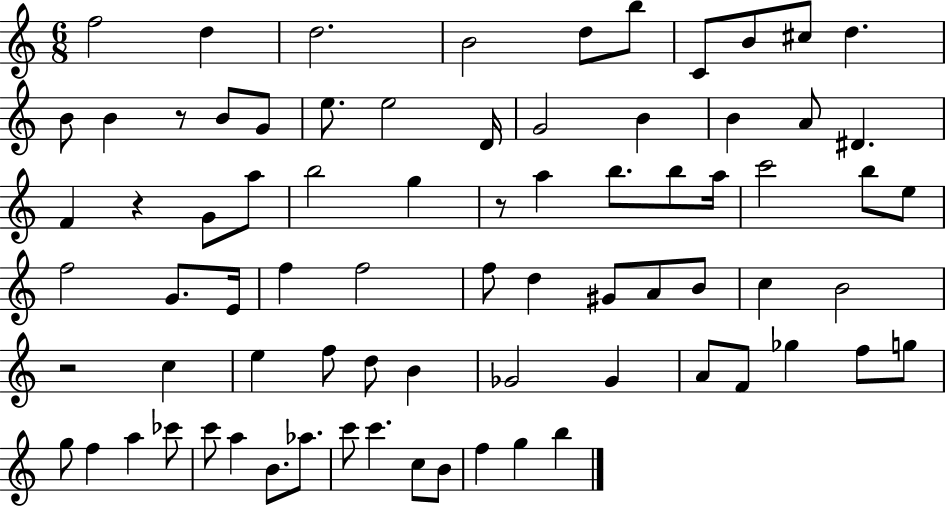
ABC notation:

X:1
T:
M:6/8
L:1/8
K:C
f4 d2 | d6 | B4 d b | C B ^c d3 |
B B2 z B G | e3/2 e4 D/2 | G4 B2 | B2 A ^D3 |
F2 z2 G a | b4 g2 | z a2 b3/2 b a/2 | c'4 b e |
f4 G3/2 E/2 | f2 f4 | f d2 ^G A B | c2 B4 |
z4 c2 | e2 f d B2 | _G4 _G2 | A F _g2 f =g |
g f2 a2 _c' | c' a2 B3/2 _a3/2 | c' c'3 c B | f2 g2 b2 |]